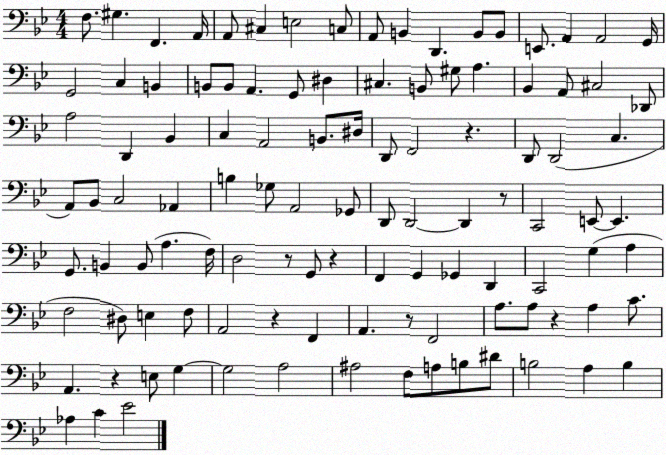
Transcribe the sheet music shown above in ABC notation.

X:1
T:
M:4/4
L:1/8
K:Bb clef=bass
F,3/2 ^G,3 F,,3 A,,/2 | A,, ^C,2 =E,4 =C, | A,, =B,,2 D,,3 =B,, =B,, | =E,,3/2 A,,2 A,,4 G,,/2 |
G,,4 C,2 =B,,2 | =B,, =B,, A,,3 G,, ^D,2 | ^C,3 =B,, ^G, A,3 | B,,2 A,, ^C,4 _D,, |
A,4 D,,2 B,,2 | C,2 A,,4 =B,,3/2 ^D,/2 | D,, F,,4 z3 | D,, (D,,4 C,3 |
A,,) B,, C,4 _A,,2 | =B,2 _G, A,,4 _G,, | D,, D,,4- D,,2 z | C,,4 =E,,- =E,,3 |
G,,3/2 =B,,2 (=B,, A,3 F,/2) | D,4 z G,, z2 | F,,2 G,,2 _G,,2 D,,2 | C,,4 (G,2 A,2 |
F,4 ^D,) =E,2 F, | A,,4 z2 F,,2 | A,,3 z F,,4 | A,3/2 A, z2 A,2 C3/2 |
A,,3 z2 =E, G,2- | G,4 A,4 | ^A,4 F, =A, =B, ^D | =B,4 A,2 =B,2 |
_A,2 C2 E4 |]